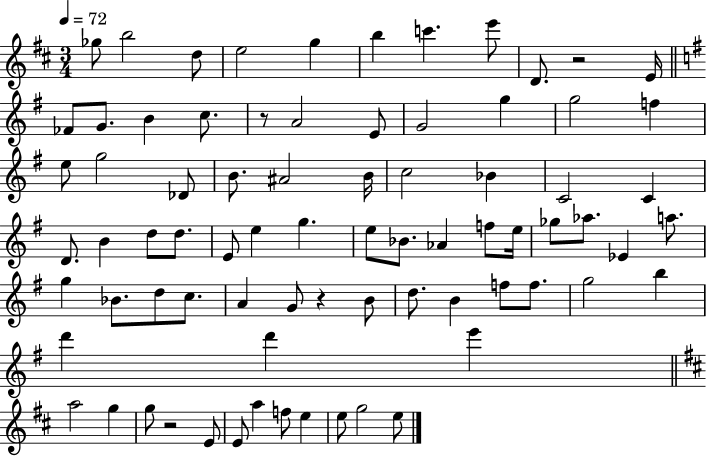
{
  \clef treble
  \numericTimeSignature
  \time 3/4
  \key d \major
  \tempo 4 = 72
  ges''8 b''2 d''8 | e''2 g''4 | b''4 c'''4. e'''8 | d'8. r2 e'16 | \break \bar "||" \break \key g \major fes'8 g'8. b'4 c''8. | r8 a'2 e'8 | g'2 g''4 | g''2 f''4 | \break e''8 g''2 des'8 | b'8. ais'2 b'16 | c''2 bes'4 | c'2 c'4 | \break d'8. b'4 d''8 d''8. | e'8 e''4 g''4. | e''8 bes'8. aes'4 f''8 e''16 | ges''8 aes''8. ees'4 a''8. | \break g''4 bes'8. d''8 c''8. | a'4 g'8 r4 b'8 | d''8. b'4 f''8 f''8. | g''2 b''4 | \break d'''4 d'''4 e'''4 | \bar "||" \break \key b \minor a''2 g''4 | g''8 r2 e'8 | e'8 a''4 f''8 e''4 | e''8 g''2 e''8 | \break \bar "|."
}